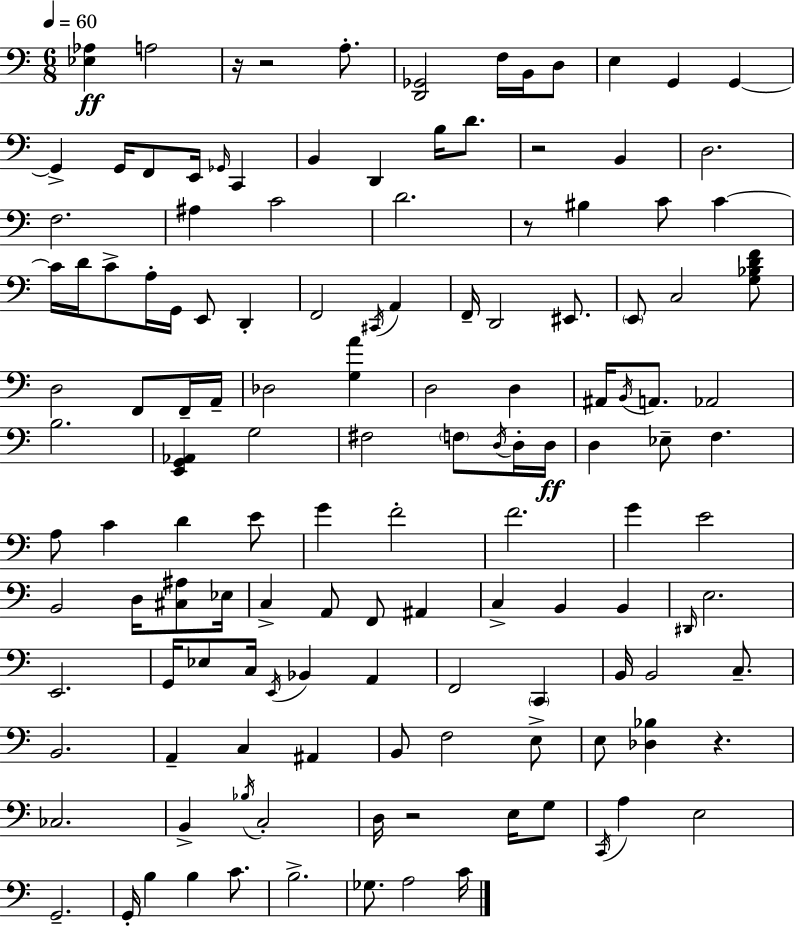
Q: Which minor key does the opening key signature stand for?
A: A minor